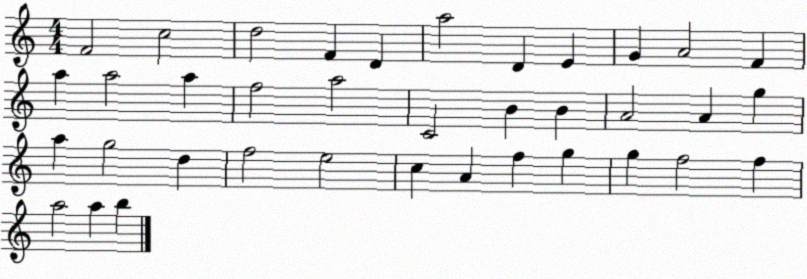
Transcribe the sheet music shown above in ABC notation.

X:1
T:
M:4/4
L:1/8
K:C
F4 c4 | d4 F2 D2 | a4 D2 E2 | G2 A4 F2 |
a2 a4 a2 | f4 a4 | C4 B2 B2 | A4 A2 g2 |
a2 g4 d2 | f4 e4 | c2 A2 f2 g2 | g2 f4 f2 |
a4 a2 b2 |]